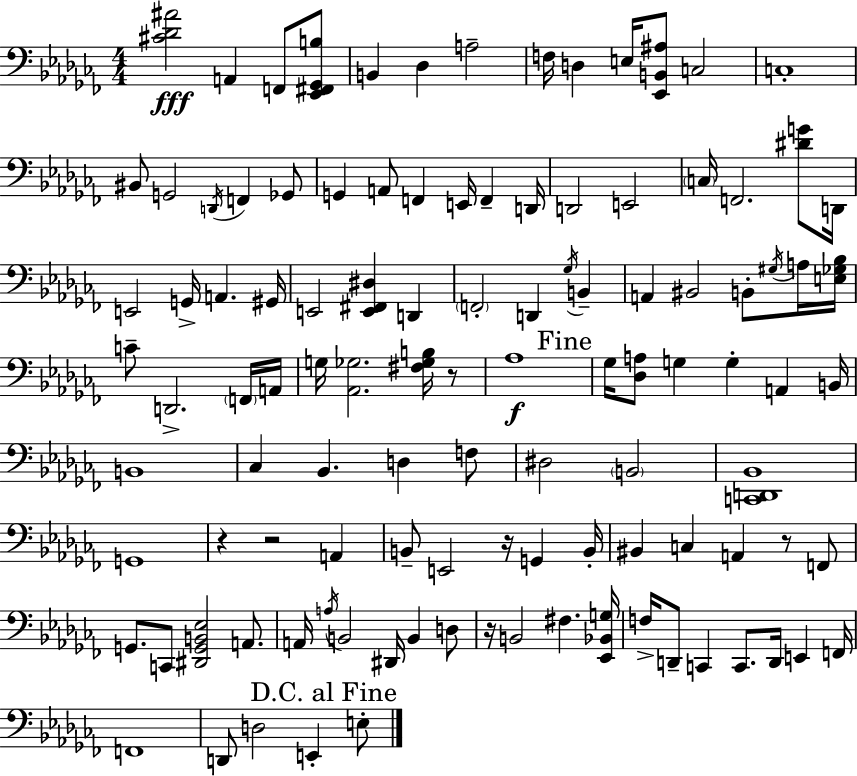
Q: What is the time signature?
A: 4/4